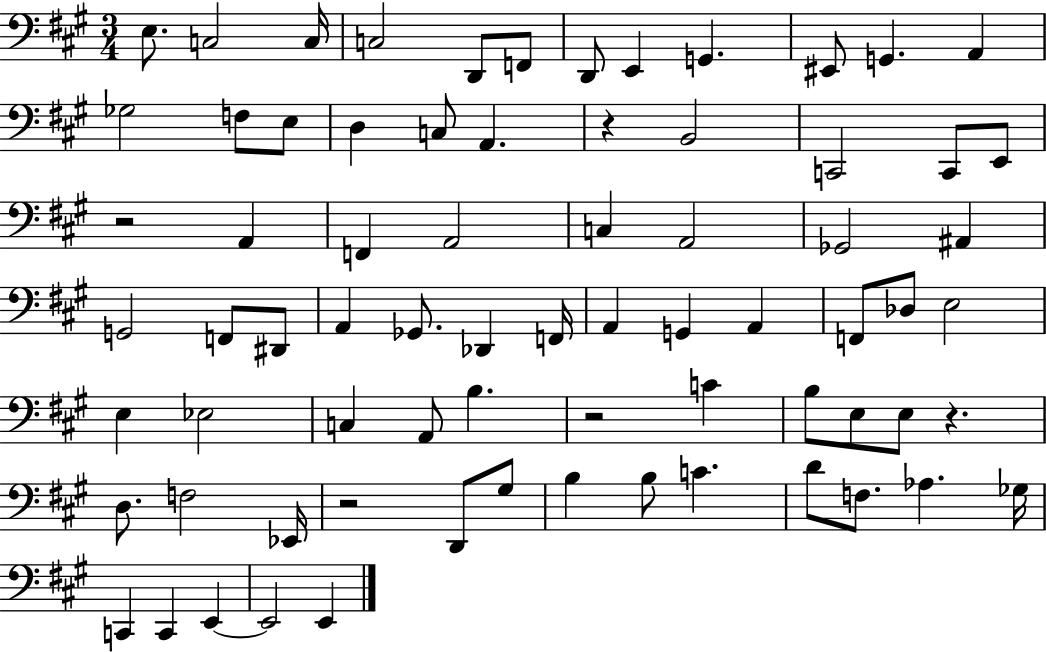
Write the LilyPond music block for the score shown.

{
  \clef bass
  \numericTimeSignature
  \time 3/4
  \key a \major
  e8. c2 c16 | c2 d,8 f,8 | d,8 e,4 g,4. | eis,8 g,4. a,4 | \break ges2 f8 e8 | d4 c8 a,4. | r4 b,2 | c,2 c,8 e,8 | \break r2 a,4 | f,4 a,2 | c4 a,2 | ges,2 ais,4 | \break g,2 f,8 dis,8 | a,4 ges,8. des,4 f,16 | a,4 g,4 a,4 | f,8 des8 e2 | \break e4 ees2 | c4 a,8 b4. | r2 c'4 | b8 e8 e8 r4. | \break d8. f2 ees,16 | r2 d,8 gis8 | b4 b8 c'4. | d'8 f8. aes4. ges16 | \break c,4 c,4 e,4~ | e,2 e,4 | \bar "|."
}